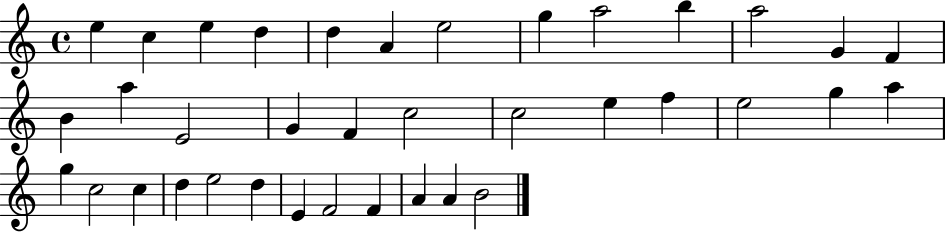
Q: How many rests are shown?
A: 0